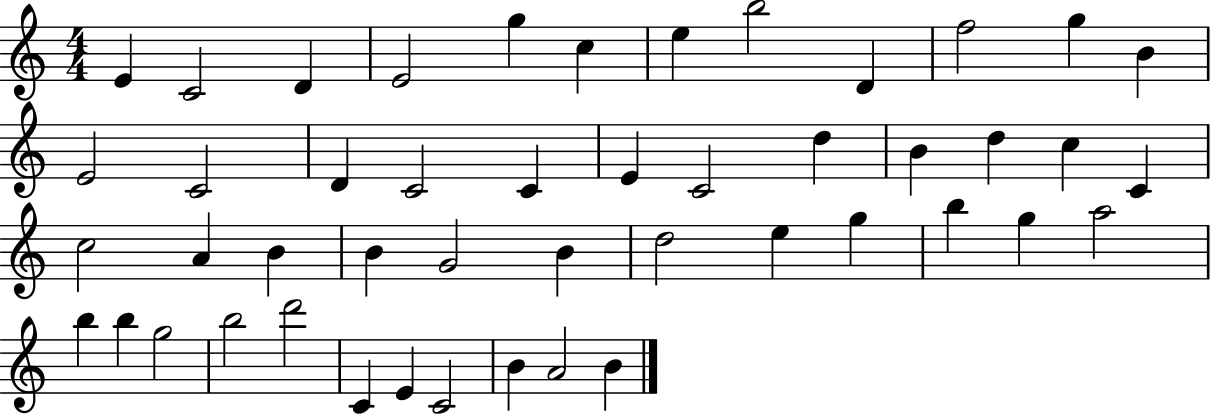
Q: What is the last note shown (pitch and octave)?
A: B4